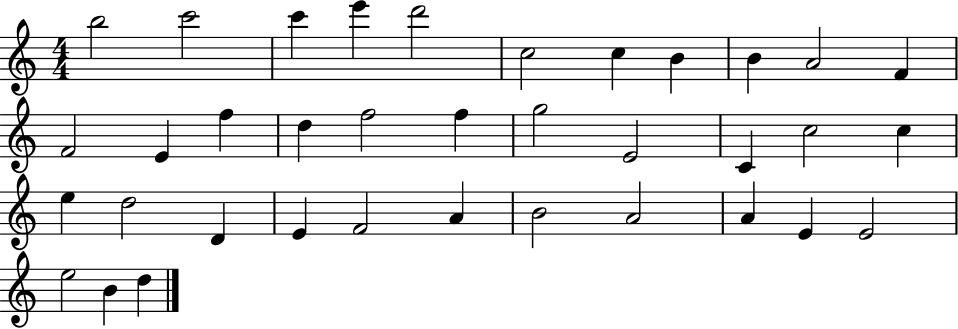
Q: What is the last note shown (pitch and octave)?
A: D5